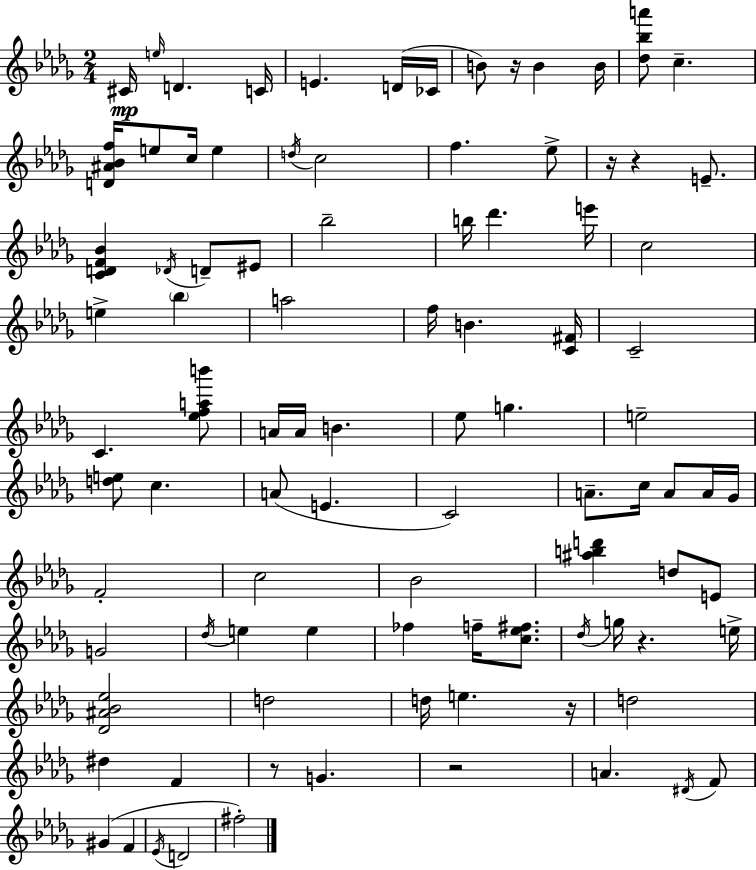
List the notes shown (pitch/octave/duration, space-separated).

C#4/s {E5/s} D4/q. C4/s E4/q. D4/s Cb4/s B4/e R/s B4/q B4/s [Db5,Bb5,A6]/e C5/q. [D4,A#4,Bb4,F5]/s E5/e C5/s E5/q {D5/s} C5/h F5/q. Eb5/e R/s R/q E4/e. [C4,D4,F4,Bb4]/q {Db4/s} D4/e E#4/e Bb5/h B5/s Db6/q. E6/s C5/h E5/q Bb5/q A5/h F5/s B4/q. [C4,F#4]/s C4/h C4/q. [Eb5,F5,A5,B6]/e A4/s A4/s B4/q. Eb5/e G5/q. E5/h [D5,E5]/e C5/q. A4/e E4/q. C4/h A4/e. C5/s A4/e A4/s Gb4/s F4/h C5/h Bb4/h [A#5,B5,D6]/q D5/e E4/e G4/h {Db5/s} E5/q E5/q Fb5/q F5/s [C5,Eb5,F#5]/e. {Db5/s} G5/s R/q. E5/s [Db4,A#4,Bb4,Eb5]/h D5/h D5/s E5/q. R/s D5/h D#5/q F4/q R/e G4/q. R/h A4/q. {D#4/s} F4/e G#4/q F4/q {Eb4/s} D4/h F#5/h